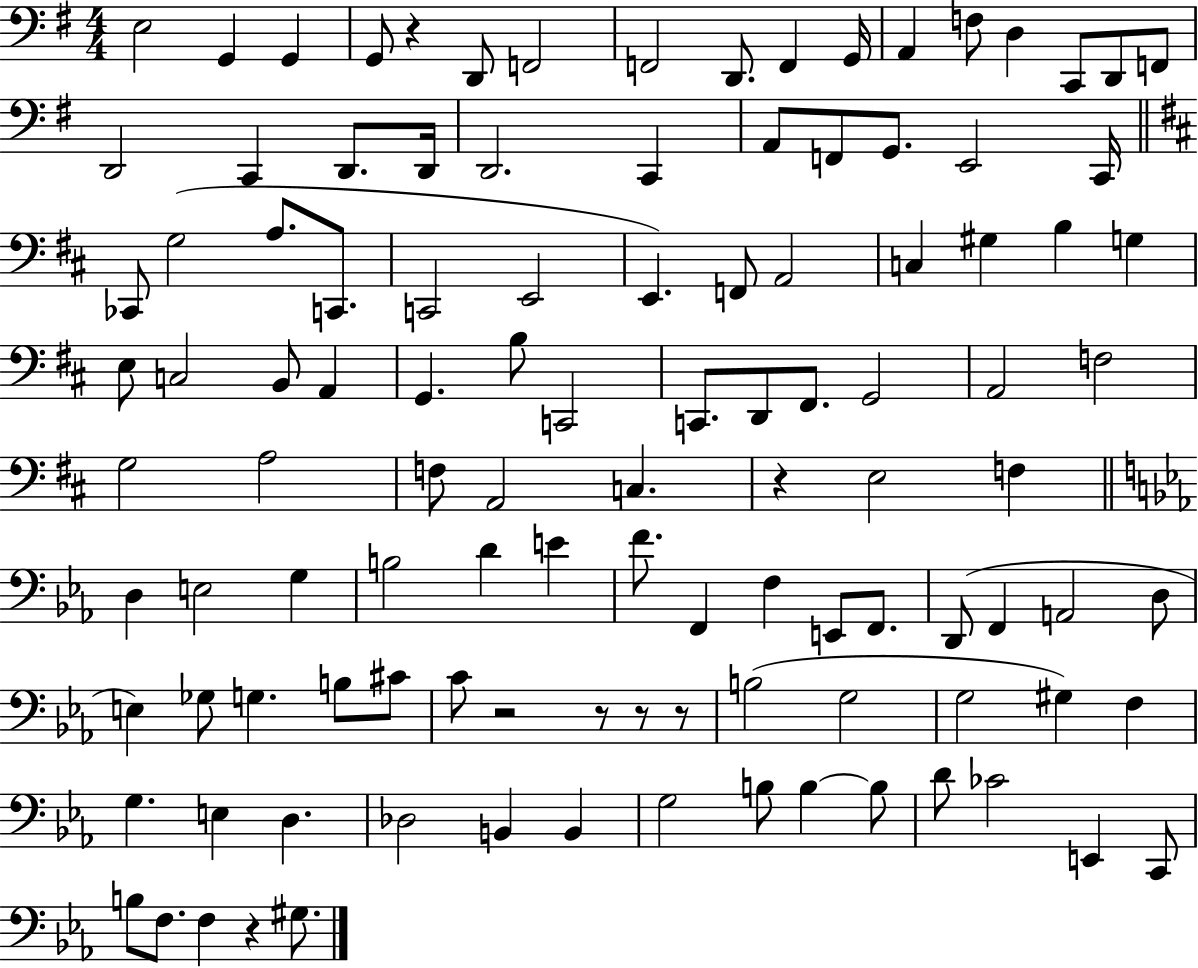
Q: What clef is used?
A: bass